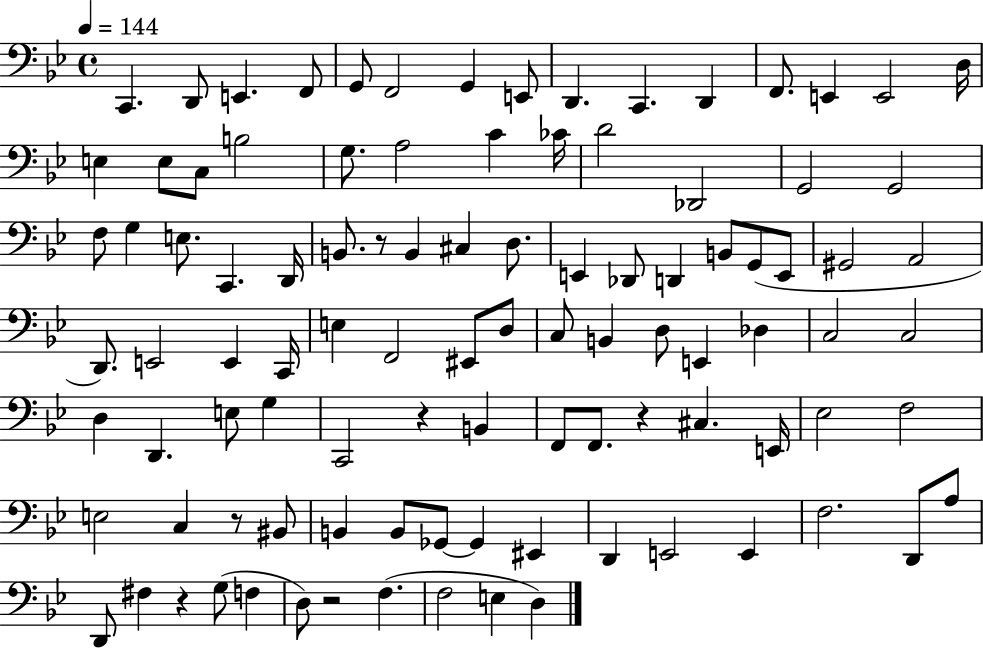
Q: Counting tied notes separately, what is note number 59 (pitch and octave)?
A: C3